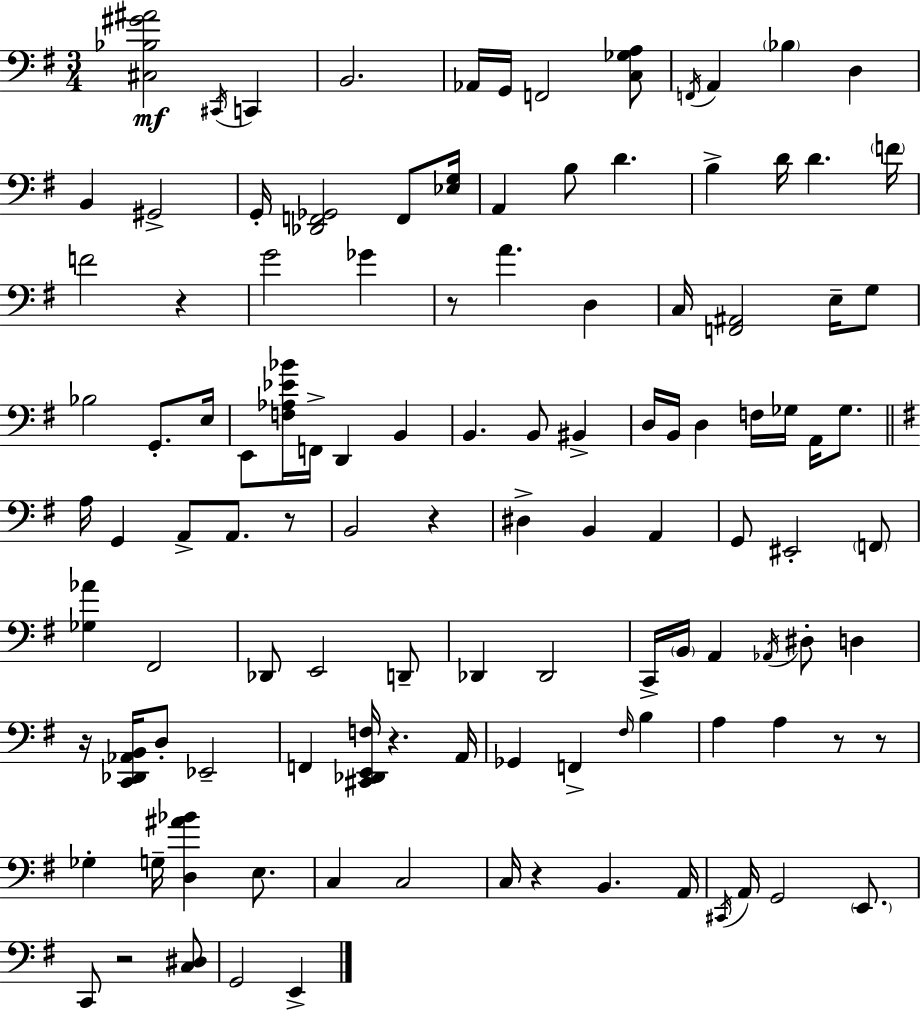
{
  \clef bass
  \numericTimeSignature
  \time 3/4
  \key e \minor
  <cis bes gis' ais'>2\mf \acciaccatura { cis,16 } c,4 | b,2. | aes,16 g,16 f,2 <c ges a>8 | \acciaccatura { f,16 } a,4 \parenthesize bes4 d4 | \break b,4 gis,2-> | g,16-. <des, f, ges,>2 f,8 <ees g>16 | a,4 b8 d'4. | b4-> d'16 d'4. \parenthesize f'16 | \break f'2 r4 | g'2 ges'4 | r8 a'4. d4 | c16 <f, ais,>2 e16-- g8 | \break bes2 g,8.-. e16 | e,8 <f aes ees' bes'>16 f,16-> d,4 b,4 | b,4. b,8 bis,4-> | d16 b,16 d4 f16 ges16 a,16 ges8. | \break \bar "||" \break \key e \minor a16 g,4 a,8-> a,8. r8 | b,2 r4 | dis4-> b,4 a,4 | g,8 eis,2-. \parenthesize f,8 | \break <ges aes'>4 fis,2 | des,8 e,2 d,8-- | des,4 des,2 | c,16-> \parenthesize b,16 a,4 \acciaccatura { aes,16 } dis8-. d4 | \break r16 <c, des, aes, b,>16 d8-. ees,2-- | f,4 <cis, des, e, f>16 r4. a,16 | ges,4 f,4-> \grace { fis16 } b4 | a4 a4 r8 r8 | \break ges4-. g16-- <d ais' bes'>4 e8. | c4 c2 | c16 r4 b,4. a,16 | \acciaccatura { cis,16 } a,16 g,2 \parenthesize e,8. | \break c,8 r2 <c dis>8 | g,2 e,4-> | \bar "|."
}